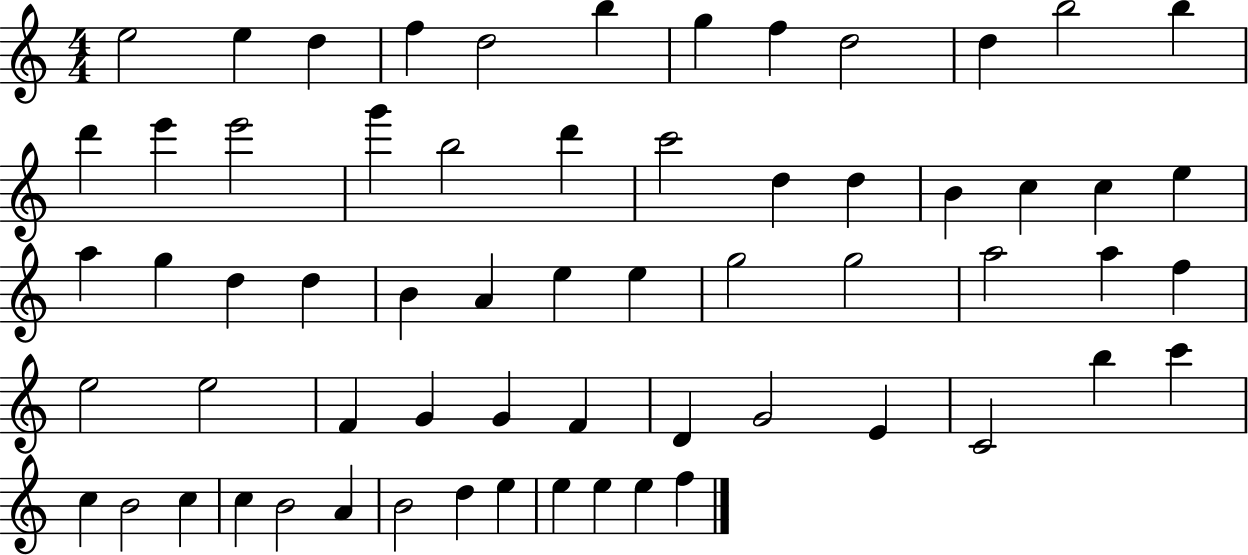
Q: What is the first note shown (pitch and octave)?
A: E5